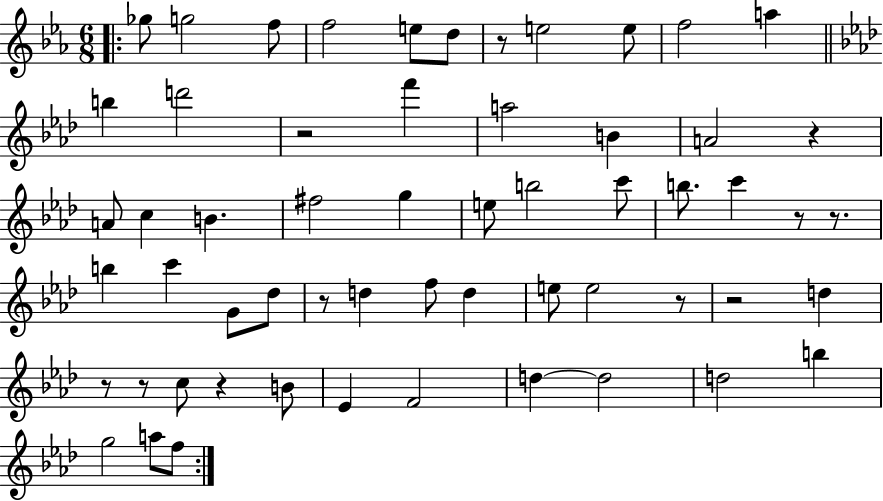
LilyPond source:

{
  \clef treble
  \numericTimeSignature
  \time 6/8
  \key ees \major
  \repeat volta 2 { \bar ".|:" ges''8 g''2 f''8 | f''2 e''8 d''8 | r8 e''2 e''8 | f''2 a''4 | \break \bar "||" \break \key aes \major b''4 d'''2 | r2 f'''4 | a''2 b'4 | a'2 r4 | \break a'8 c''4 b'4. | fis''2 g''4 | e''8 b''2 c'''8 | b''8. c'''4 r8 r8. | \break b''4 c'''4 g'8 des''8 | r8 d''4 f''8 d''4 | e''8 e''2 r8 | r2 d''4 | \break r8 r8 c''8 r4 b'8 | ees'4 f'2 | d''4~ d''2 | d''2 b''4 | \break g''2 a''8 f''8 | }
}